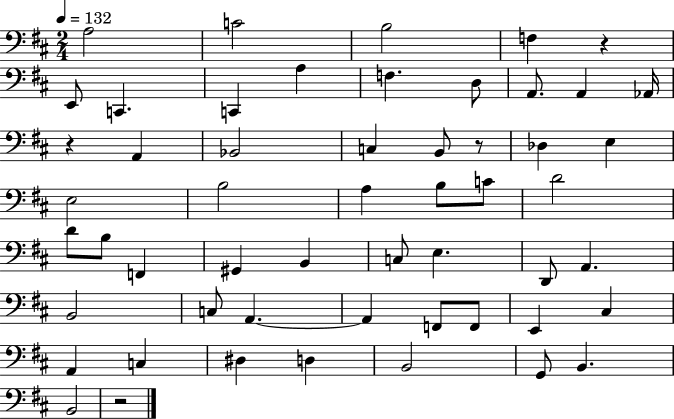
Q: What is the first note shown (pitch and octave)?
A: A3